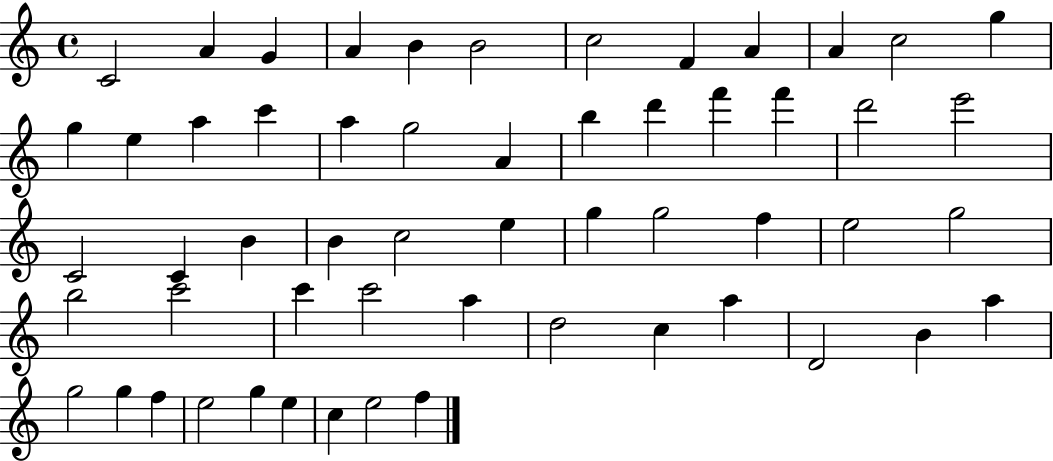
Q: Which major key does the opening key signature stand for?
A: C major